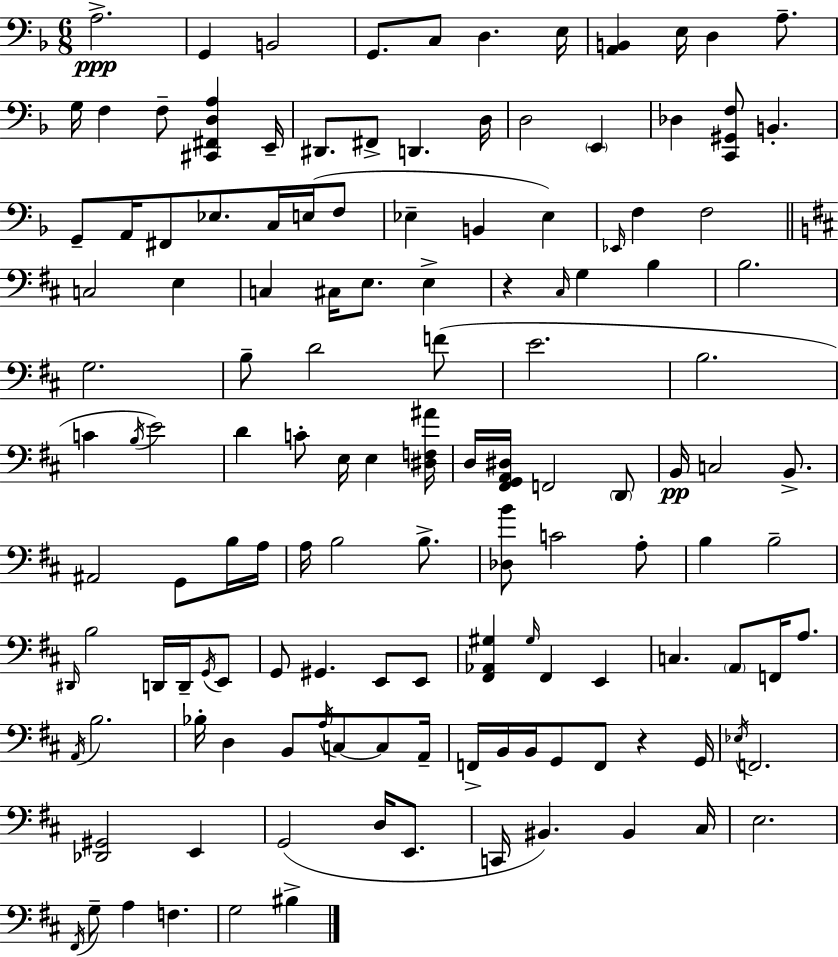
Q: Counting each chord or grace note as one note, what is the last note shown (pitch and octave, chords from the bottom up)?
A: B#3